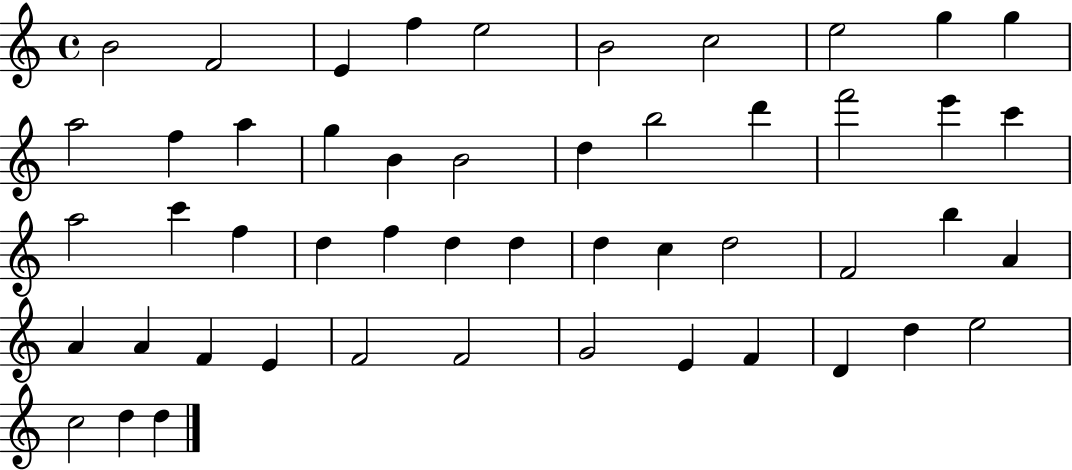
X:1
T:
M:C
L:1/8
K:C
B4 F4 | E2 f2 e4 | B4 c4 | e4 g2 g2 |
a4 f2 a2 | g2 B2 B4 | d2 b4 d'2 | f'4 e'2 c'2 |
a4 c'2 f2 | d2 f2 d2 d2 | d2 c2 d4 | F4 b2 A2 |
A2 A2 F2 E2 | F4 F4 | G4 E2 F2 | D2 d2 e4 |
c4 d2 d2 |]